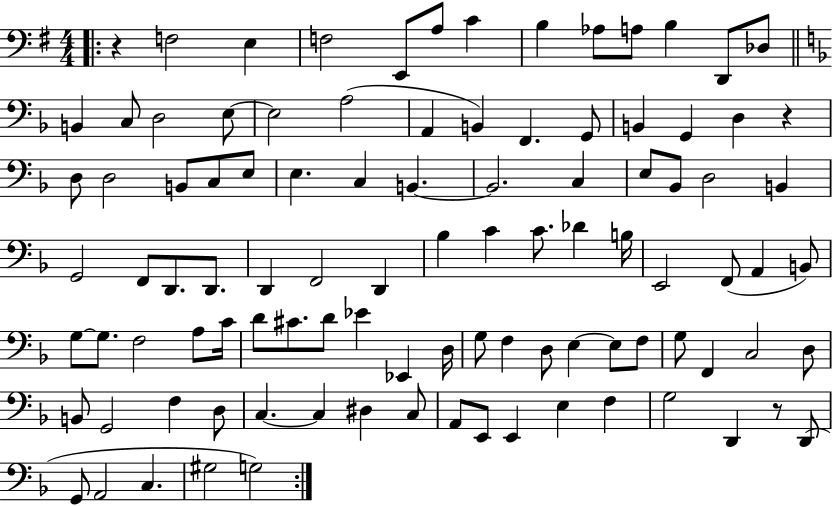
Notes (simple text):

R/q F3/h E3/q F3/h E2/e A3/e C4/q B3/q Ab3/e A3/e B3/q D2/e Db3/e B2/q C3/e D3/h E3/e E3/h A3/h A2/q B2/q F2/q. G2/e B2/q G2/q D3/q R/q D3/e D3/h B2/e C3/e E3/e E3/q. C3/q B2/q. B2/h. C3/q E3/e Bb2/e D3/h B2/q G2/h F2/e D2/e. D2/e. D2/q F2/h D2/q Bb3/q C4/q C4/e. Db4/q B3/s E2/h F2/e A2/q B2/e G3/e G3/e. F3/h A3/e C4/s D4/e C#4/e. D4/e Eb4/q Eb2/q D3/s G3/e F3/q D3/e E3/q E3/e F3/e G3/e F2/q C3/h D3/e B2/e G2/h F3/q D3/e C3/q. C3/q D#3/q C3/e A2/e E2/e E2/q E3/q F3/q G3/h D2/q R/e D2/e G2/e A2/h C3/q. G#3/h G3/h